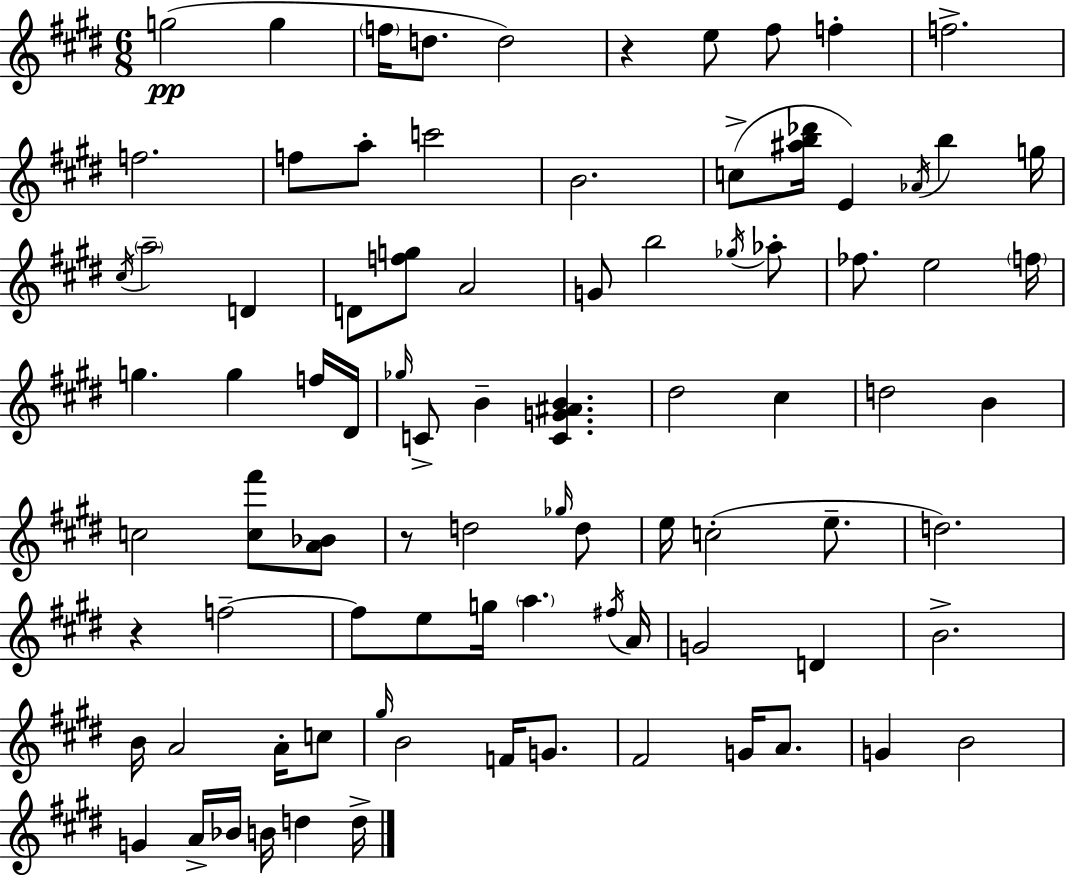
X:1
T:
M:6/8
L:1/8
K:E
(!pp!=g4 =g2 | =f/2 =d3/2 =d4) | z2 e f .=f2 | !accent!=f6 |
=f6 | =f .a =c'4 | B6 | (!accent!=c [^ab_d']/2 E2) {/_A/2} b2 =g/2 |
{/c/2} !tenuto!a4 =D2 | =D [=f=g] A4 | =G b4 {/_g/2} ._a | _f3/2 e4 =f/2 |
=g3 =g2 =f/2 D/2 | {_g/2} !accent!=C !tenuto!B2 [=C=G^AB]3 | d4 c2 | =d4 B2 |
=c4 [=cf'] [A_B] | z =d4 {_g/2} =d | e/2 (.=c4 !tenuto!e3/2 | =d6) |
z2 !tenuto!=f4- | =f e =g/2 a3 {/^f/2} A/2 | =G4 =D2 | !accent!B6 |
B/2 A4 .A/2 =c | {g/2} B4 =F/2 =G3/2 | F4 =G/2 A3/2 | =G2 B4 |
=G2 !accent!A/2 _B/2 =B/2 =d2 !accent!=d/2 |]